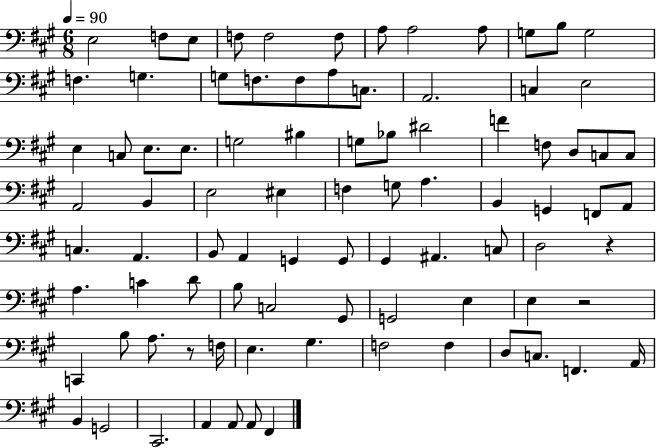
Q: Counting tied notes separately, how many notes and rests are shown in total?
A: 88